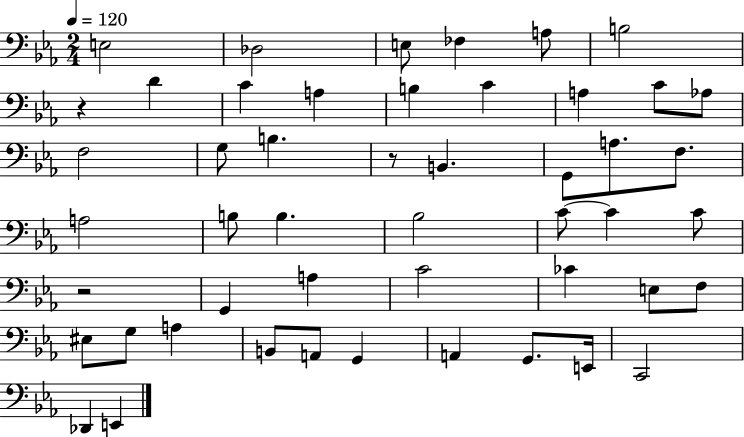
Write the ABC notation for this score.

X:1
T:
M:2/4
L:1/8
Q:1/4=120
K:Eb clef=bass
=E,4 | _D,4 | =E, _F,2 =A, | =B,4 |
z2 D2 | C2 =A,2 | =B,2 C2 | =A,2 C _A, |
F,4 | G, =B,3 | z =B,,3 | G,, =A,3/2 F,3/2 |
=A,4 | =B, =B,3 | B,4 | C- C2 C |
z4 | G,,2 =A,2 | C4 | _C2 =E, F, |
^E, G, =A,2 | =B,, =A,, G,,2 | =A,,2 G,,3/2 =E,,/2 | C,,4 |
_D,,2 =E,,2 |]